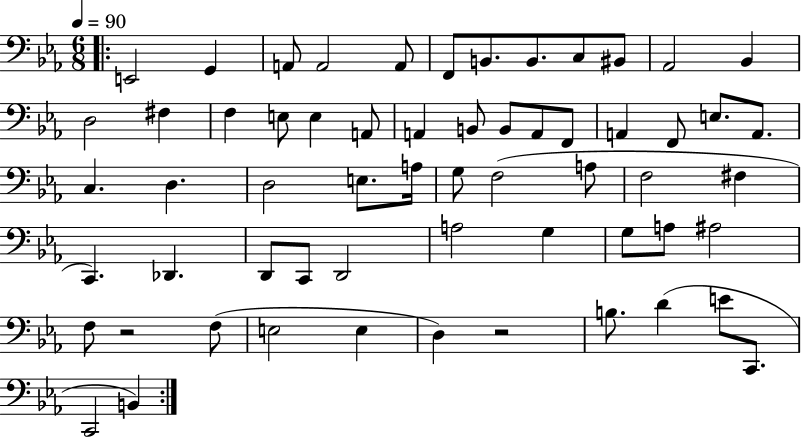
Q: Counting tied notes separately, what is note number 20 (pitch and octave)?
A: B2